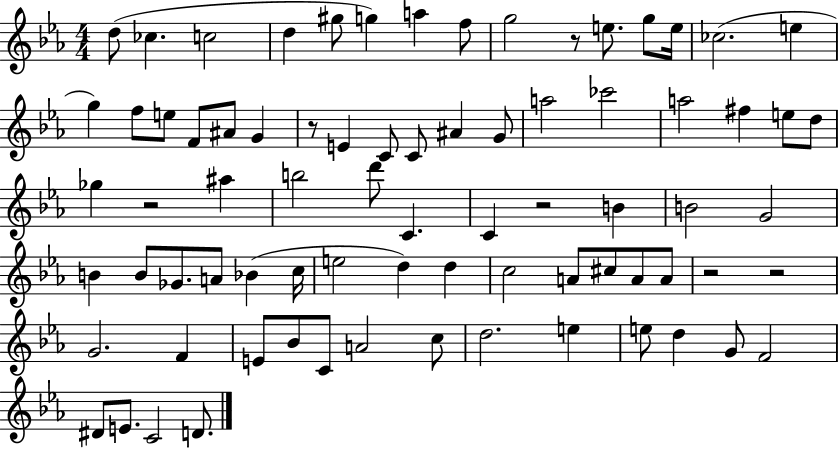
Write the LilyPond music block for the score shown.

{
  \clef treble
  \numericTimeSignature
  \time 4/4
  \key ees \major
  d''8( ces''4. c''2 | d''4 gis''8 g''4) a''4 f''8 | g''2 r8 e''8. g''8 e''16 | ces''2.( e''4 | \break g''4) f''8 e''8 f'8 ais'8 g'4 | r8 e'4 c'8 c'8 ais'4 g'8 | a''2 ces'''2 | a''2 fis''4 e''8 d''8 | \break ges''4 r2 ais''4 | b''2 d'''8 c'4. | c'4 r2 b'4 | b'2 g'2 | \break b'4 b'8 ges'8. a'8 bes'4( c''16 | e''2 d''4) d''4 | c''2 a'8 cis''8 a'8 a'8 | r2 r2 | \break g'2. f'4 | e'8 bes'8 c'8 a'2 c''8 | d''2. e''4 | e''8 d''4 g'8 f'2 | \break dis'8 e'8. c'2 d'8. | \bar "|."
}